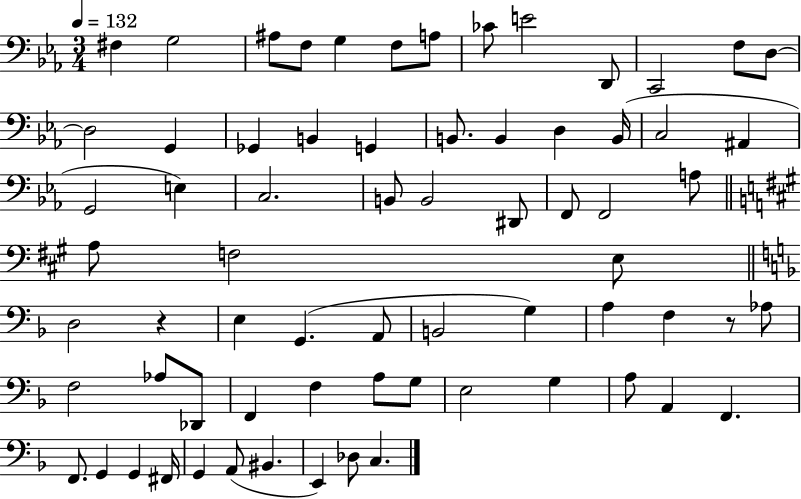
{
  \clef bass
  \numericTimeSignature
  \time 3/4
  \key ees \major
  \tempo 4 = 132
  fis4 g2 | ais8 f8 g4 f8 a8 | ces'8 e'2 d,8 | c,2 f8 d8~ | \break d2 g,4 | ges,4 b,4 g,4 | b,8. b,4 d4 b,16( | c2 ais,4 | \break g,2 e4) | c2. | b,8 b,2 dis,8 | f,8 f,2 a8 | \break \bar "||" \break \key a \major a8 f2 e8 | \bar "||" \break \key d \minor d2 r4 | e4 g,4.( a,8 | b,2 g4) | a4 f4 r8 aes8 | \break f2 aes8 des,8 | f,4 f4 a8 g8 | e2 g4 | a8 a,4 f,4. | \break f,8. g,4 g,4 fis,16 | g,4 a,8( bis,4. | e,4) des8 c4. | \bar "|."
}